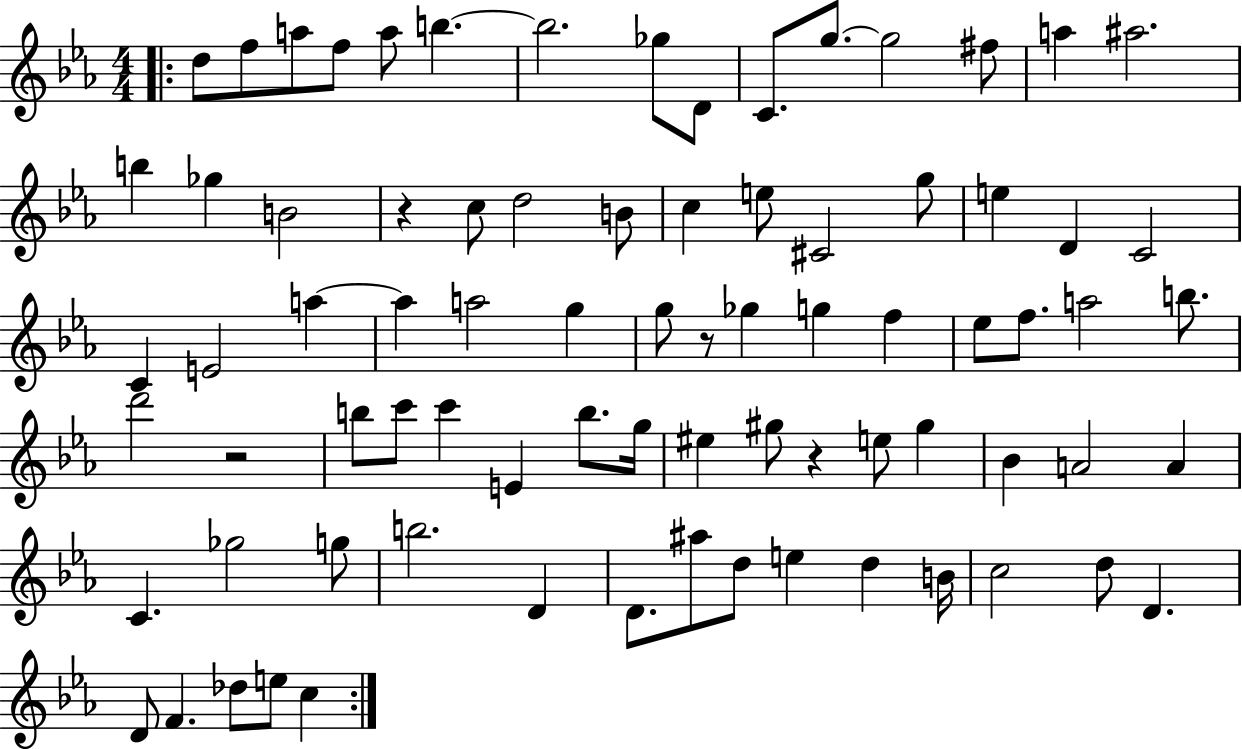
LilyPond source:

{
  \clef treble
  \numericTimeSignature
  \time 4/4
  \key ees \major
  \repeat volta 2 { \bar ".|:" d''8 f''8 a''8 f''8 a''8 b''4.~ | b''2. ges''8 d'8 | c'8. g''8.~ g''2 fis''8 | a''4 ais''2. | \break b''4 ges''4 b'2 | r4 c''8 d''2 b'8 | c''4 e''8 cis'2 g''8 | e''4 d'4 c'2 | \break c'4 e'2 a''4~ | a''4 a''2 g''4 | g''8 r8 ges''4 g''4 f''4 | ees''8 f''8. a''2 b''8. | \break d'''2 r2 | b''8 c'''8 c'''4 e'4 b''8. g''16 | eis''4 gis''8 r4 e''8 gis''4 | bes'4 a'2 a'4 | \break c'4. ges''2 g''8 | b''2. d'4 | d'8. ais''8 d''8 e''4 d''4 b'16 | c''2 d''8 d'4. | \break d'8 f'4. des''8 e''8 c''4 | }
}